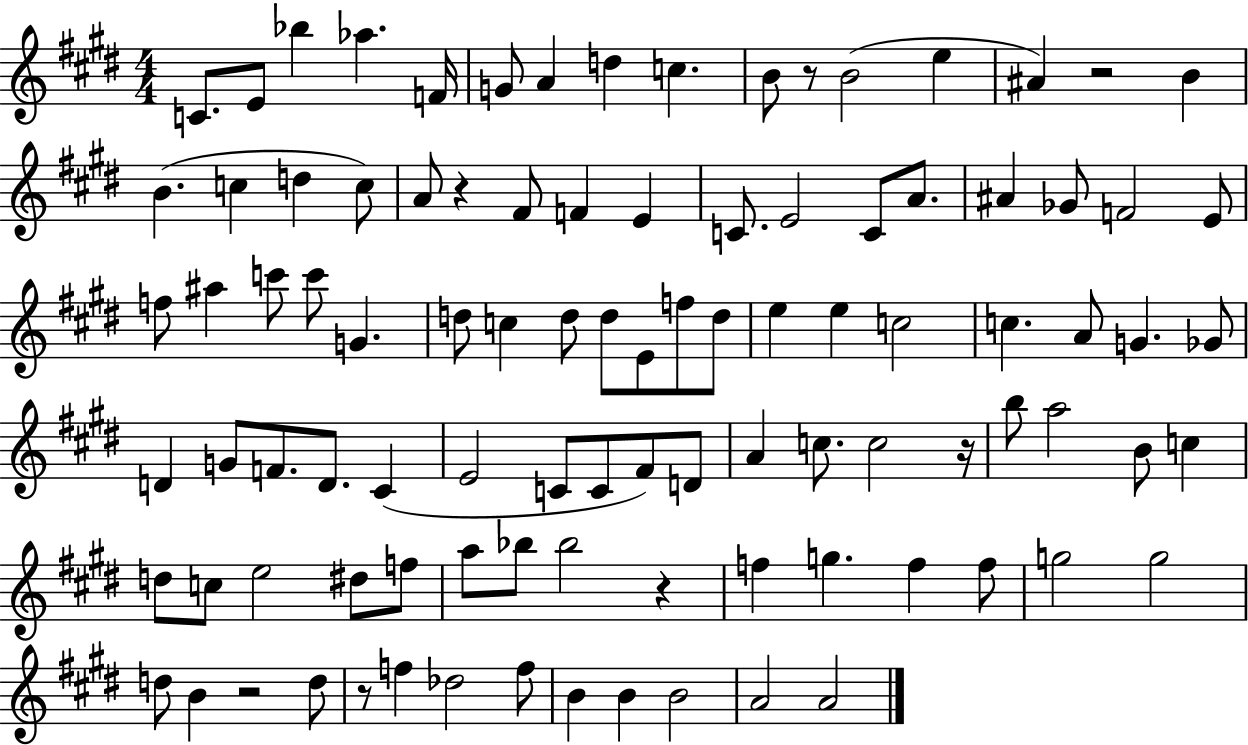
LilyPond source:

{
  \clef treble
  \numericTimeSignature
  \time 4/4
  \key e \major
  c'8. e'8 bes''4 aes''4. f'16 | g'8 a'4 d''4 c''4. | b'8 r8 b'2( e''4 | ais'4) r2 b'4 | \break b'4.( c''4 d''4 c''8) | a'8 r4 fis'8 f'4 e'4 | c'8. e'2 c'8 a'8. | ais'4 ges'8 f'2 e'8 | \break f''8 ais''4 c'''8 c'''8 g'4. | d''8 c''4 d''8 d''8 e'8 f''8 d''8 | e''4 e''4 c''2 | c''4. a'8 g'4. ges'8 | \break d'4 g'8 f'8. d'8. cis'4( | e'2 c'8 c'8 fis'8) d'8 | a'4 c''8. c''2 r16 | b''8 a''2 b'8 c''4 | \break d''8 c''8 e''2 dis''8 f''8 | a''8 bes''8 bes''2 r4 | f''4 g''4. f''4 f''8 | g''2 g''2 | \break d''8 b'4 r2 d''8 | r8 f''4 des''2 f''8 | b'4 b'4 b'2 | a'2 a'2 | \break \bar "|."
}